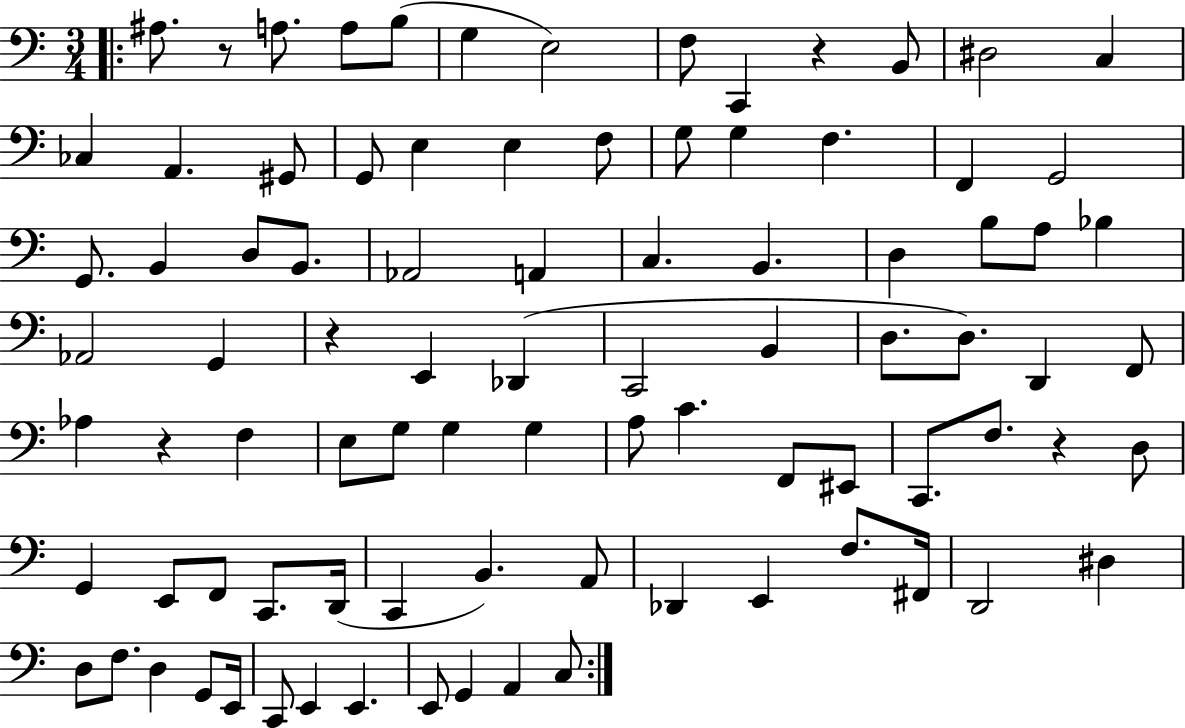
A#3/e. R/e A3/e. A3/e B3/e G3/q E3/h F3/e C2/q R/q B2/e D#3/h C3/q Cb3/q A2/q. G#2/e G2/e E3/q E3/q F3/e G3/e G3/q F3/q. F2/q G2/h G2/e. B2/q D3/e B2/e. Ab2/h A2/q C3/q. B2/q. D3/q B3/e A3/e Bb3/q Ab2/h G2/q R/q E2/q Db2/q C2/h B2/q D3/e. D3/e. D2/q F2/e Ab3/q R/q F3/q E3/e G3/e G3/q G3/q A3/e C4/q. F2/e E#2/e C2/e. F3/e. R/q D3/e G2/q E2/e F2/e C2/e. D2/s C2/q B2/q. A2/e Db2/q E2/q F3/e. F#2/s D2/h D#3/q D3/e F3/e. D3/q G2/e E2/s C2/e E2/q E2/q. E2/e G2/q A2/q C3/e